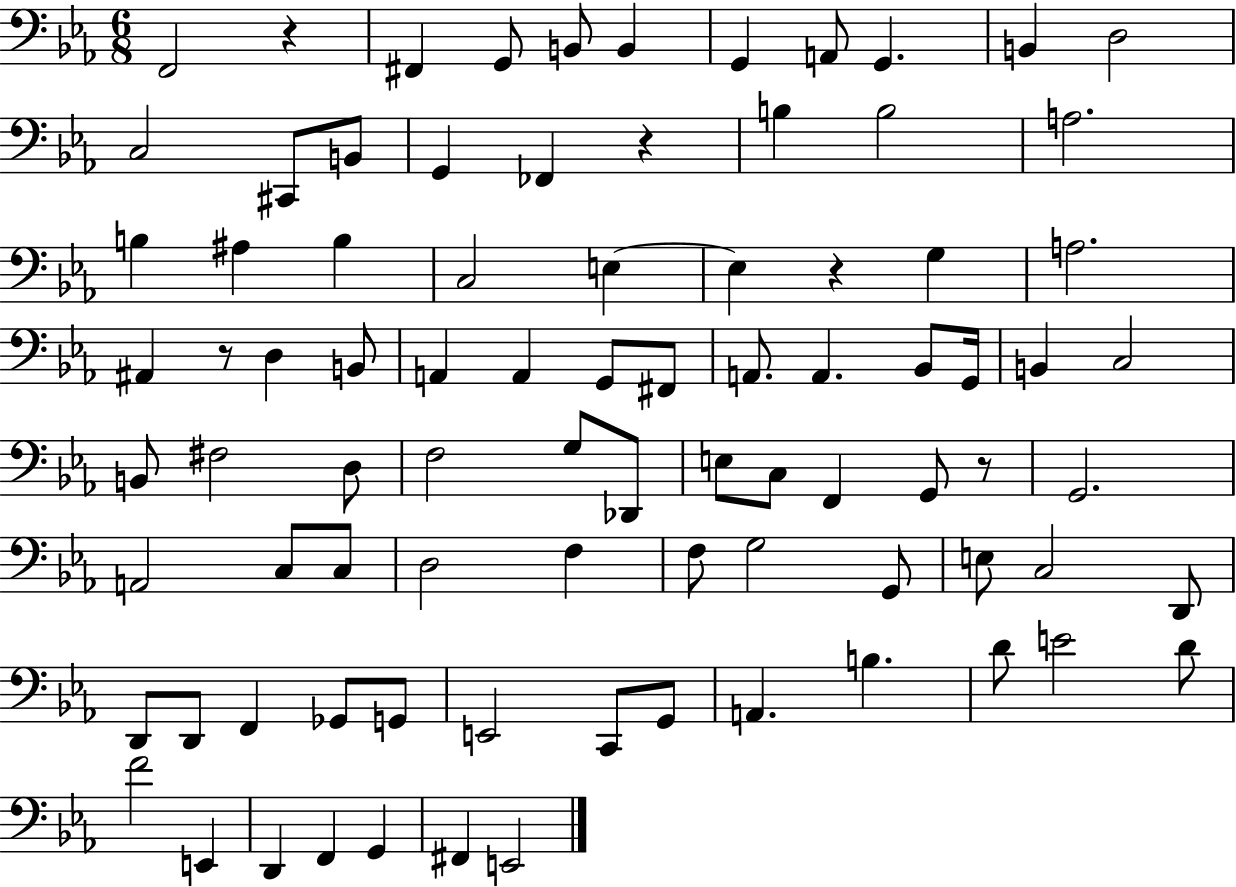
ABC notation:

X:1
T:
M:6/8
L:1/8
K:Eb clef=bass
F,,4 z2 | ^F,,2 G,, =B,, =B,,2 | G,,2 =A,, G,,3 | =B,,2 D,4 |
C,4 ^C,, =B,, | G,,2 _F,,2 z2 | =B,2 =B,4 | =A,6 |
=B,2 ^A,2 =B,2 | C,4 =E,2- | =E,2 z2 G,2 | =A,6 |
^A,,2 z D,2 =B,, | =A,,2 =A,,2 G,, ^F,, | =A,,3/2 =A,,3 B,, G,,/2 | =B,,2 C,4 |
=B,, ^F,4 D, | F,4 G, _D,, | =E, C, F,,2 G,, z | G,,6 |
=A,,4 C, C, | D,4 F,2 | F, G,4 G,, | =E, C,4 D,, |
D,, D,, F,,2 _G,, =G,, | =E,,4 C,, G,, | =A,,3 =B,3 | D =E4 D |
F4 =E,,2 | D,,2 F,,2 G,,2 | ^F,,2 =E,,4 |]